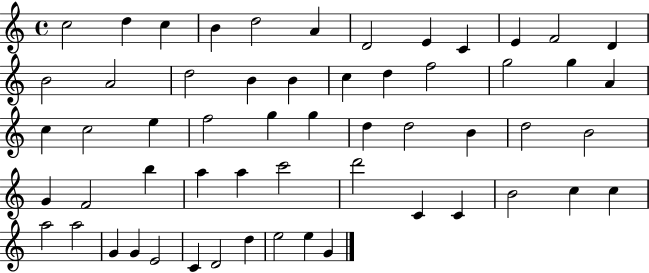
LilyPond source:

{
  \clef treble
  \time 4/4
  \defaultTimeSignature
  \key c \major
  c''2 d''4 c''4 | b'4 d''2 a'4 | d'2 e'4 c'4 | e'4 f'2 d'4 | \break b'2 a'2 | d''2 b'4 b'4 | c''4 d''4 f''2 | g''2 g''4 a'4 | \break c''4 c''2 e''4 | f''2 g''4 g''4 | d''4 d''2 b'4 | d''2 b'2 | \break g'4 f'2 b''4 | a''4 a''4 c'''2 | d'''2 c'4 c'4 | b'2 c''4 c''4 | \break a''2 a''2 | g'4 g'4 e'2 | c'4 d'2 d''4 | e''2 e''4 g'4 | \break \bar "|."
}